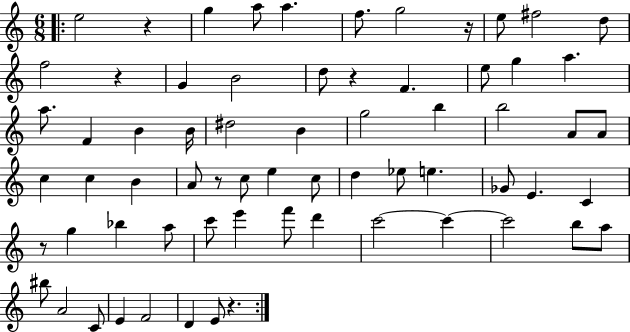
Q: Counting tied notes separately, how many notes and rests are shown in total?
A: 67